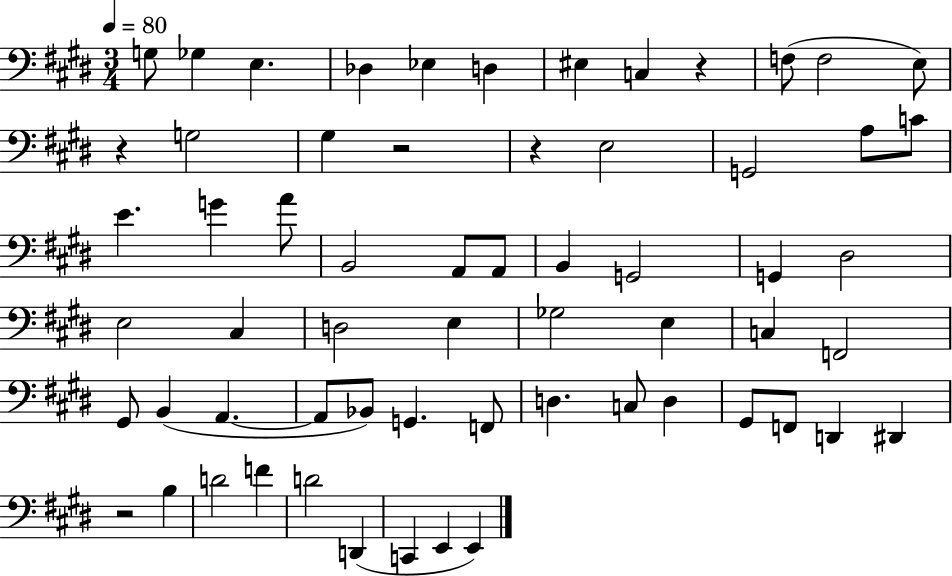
{
  \clef bass
  \numericTimeSignature
  \time 3/4
  \key e \major
  \tempo 4 = 80
  g8 ges4 e4. | des4 ees4 d4 | eis4 c4 r4 | f8( f2 e8) | \break r4 g2 | gis4 r2 | r4 e2 | g,2 a8 c'8 | \break e'4. g'4 a'8 | b,2 a,8 a,8 | b,4 g,2 | g,4 dis2 | \break e2 cis4 | d2 e4 | ges2 e4 | c4 f,2 | \break gis,8 b,4( a,4.~ | a,8 bes,8) g,4. f,8 | d4. c8 d4 | gis,8 f,8 d,4 dis,4 | \break r2 b4 | d'2 f'4 | d'2 d,4( | c,4 e,4 e,4) | \break \bar "|."
}